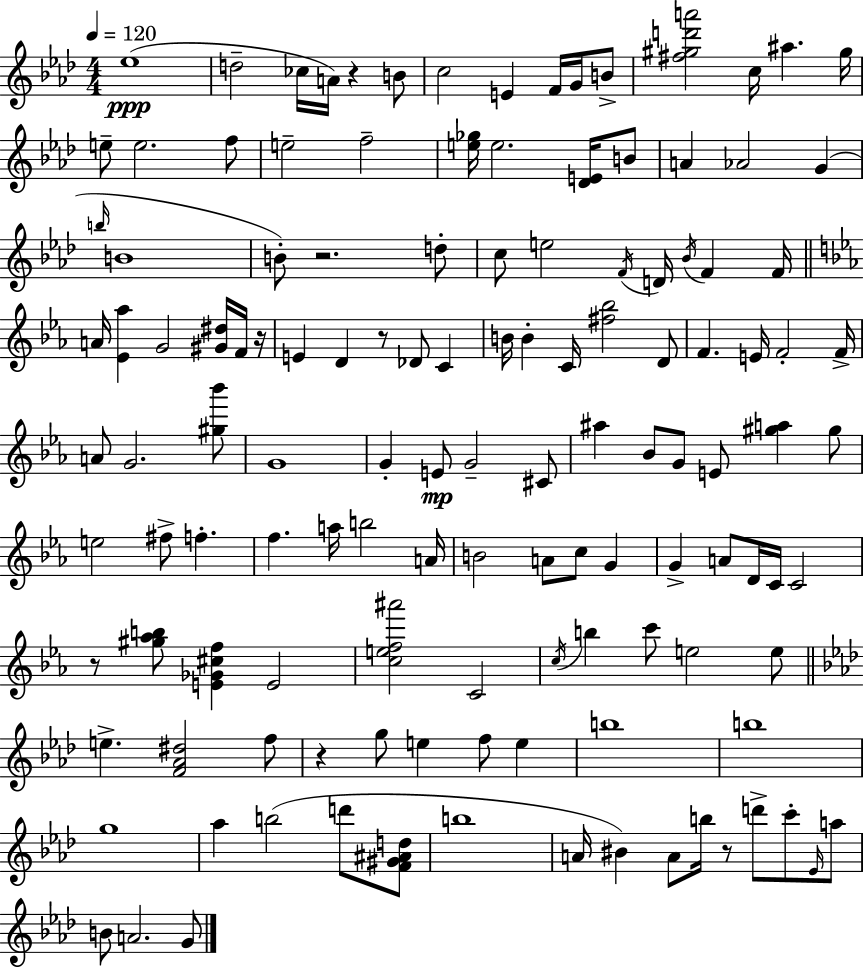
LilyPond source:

{
  \clef treble
  \numericTimeSignature
  \time 4/4
  \key f \minor
  \tempo 4 = 120
  ees''1(\ppp | d''2-- ces''16 a'16) r4 b'8 | c''2 e'4 f'16 g'16 b'8-> | <fis'' gis'' d''' a'''>2 c''16 ais''4. gis''16 | \break e''8-- e''2. f''8 | e''2-- f''2-- | <e'' ges''>16 e''2. <des' e'>16 b'8 | a'4 aes'2 g'4( | \break \grace { b''16 } b'1 | b'8-.) r2. d''8-. | c''8 e''2 \acciaccatura { f'16 } d'16 \acciaccatura { bes'16 } f'4 f'16 | \bar "||" \break \key ees \major a'16 <ees' aes''>4 g'2 <gis' dis''>16 f'16 r16 | e'4 d'4 r8 des'8 c'4 | b'16 b'4-. c'16 <fis'' bes''>2 d'8 | f'4. e'16 f'2-. f'16-> | \break a'8 g'2. <gis'' bes'''>8 | g'1 | g'4-. e'8\mp g'2-- cis'8 | ais''4 bes'8 g'8 e'8 <gis'' a''>4 gis''8 | \break e''2 fis''8-> f''4.-. | f''4. a''16 b''2 a'16 | b'2 a'8 c''8 g'4 | g'4-> a'8 d'16 c'16 c'2 | \break r8 <gis'' aes'' b''>8 <e' ges' cis'' f''>4 e'2 | <c'' e'' f'' ais'''>2 c'2 | \acciaccatura { c''16 } b''4 c'''8 e''2 e''8 | \bar "||" \break \key aes \major e''4.-> <f' aes' dis''>2 f''8 | r4 g''8 e''4 f''8 e''4 | b''1 | b''1 | \break g''1 | aes''4 b''2( d'''8 <f' gis' ais' d''>8 | b''1 | a'16 bis'4) a'8 b''16 r8 d'''8-> c'''8-. \grace { ees'16 } a''8 | \break b'8 a'2. g'8 | \bar "|."
}